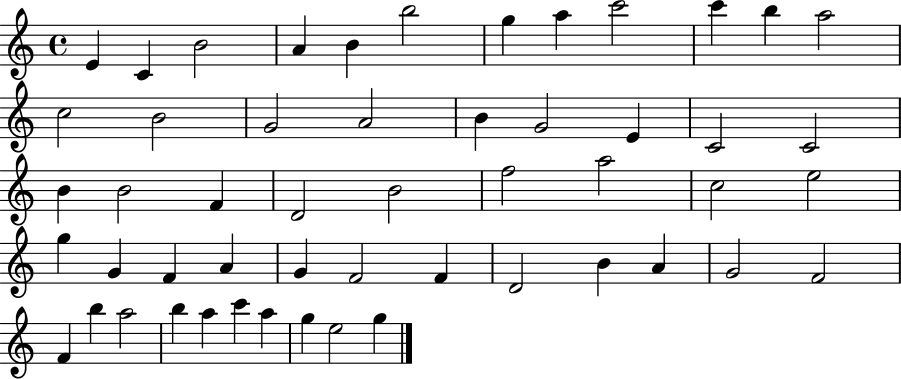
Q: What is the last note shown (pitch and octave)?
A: G5